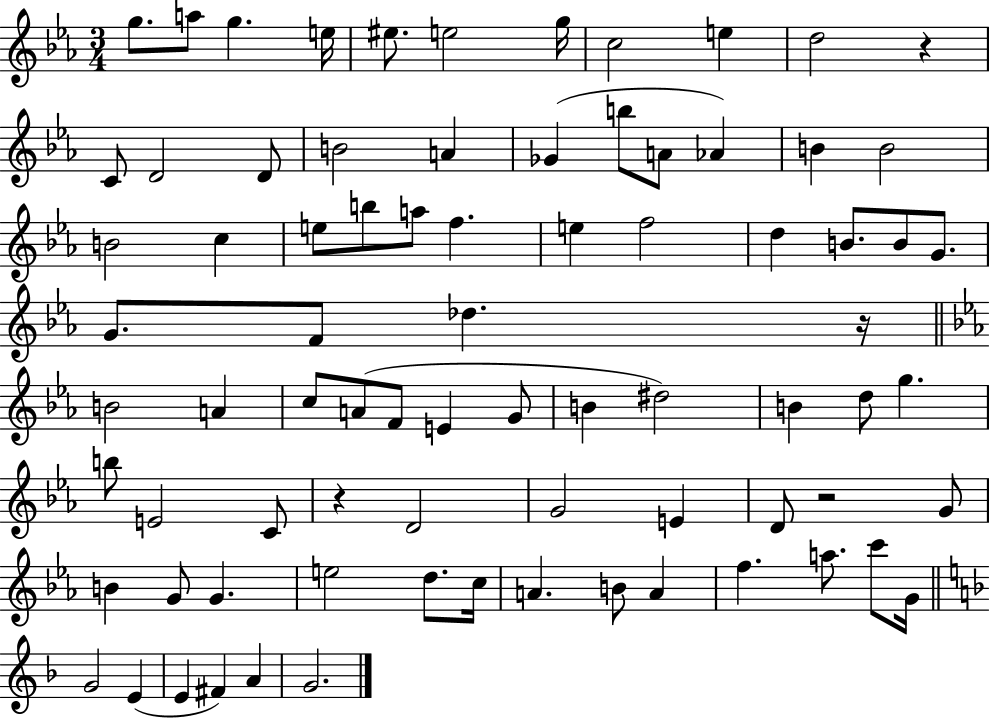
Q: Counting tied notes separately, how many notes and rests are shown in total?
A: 79